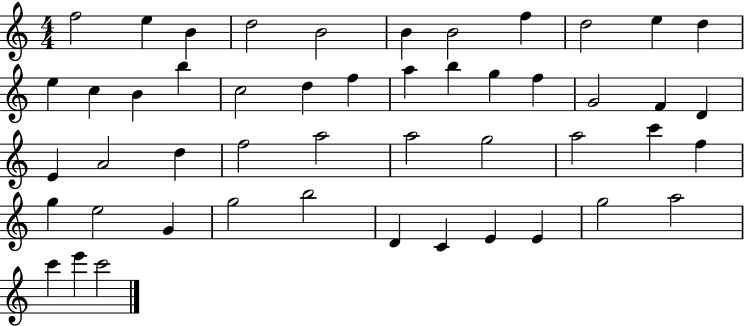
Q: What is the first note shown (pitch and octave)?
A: F5